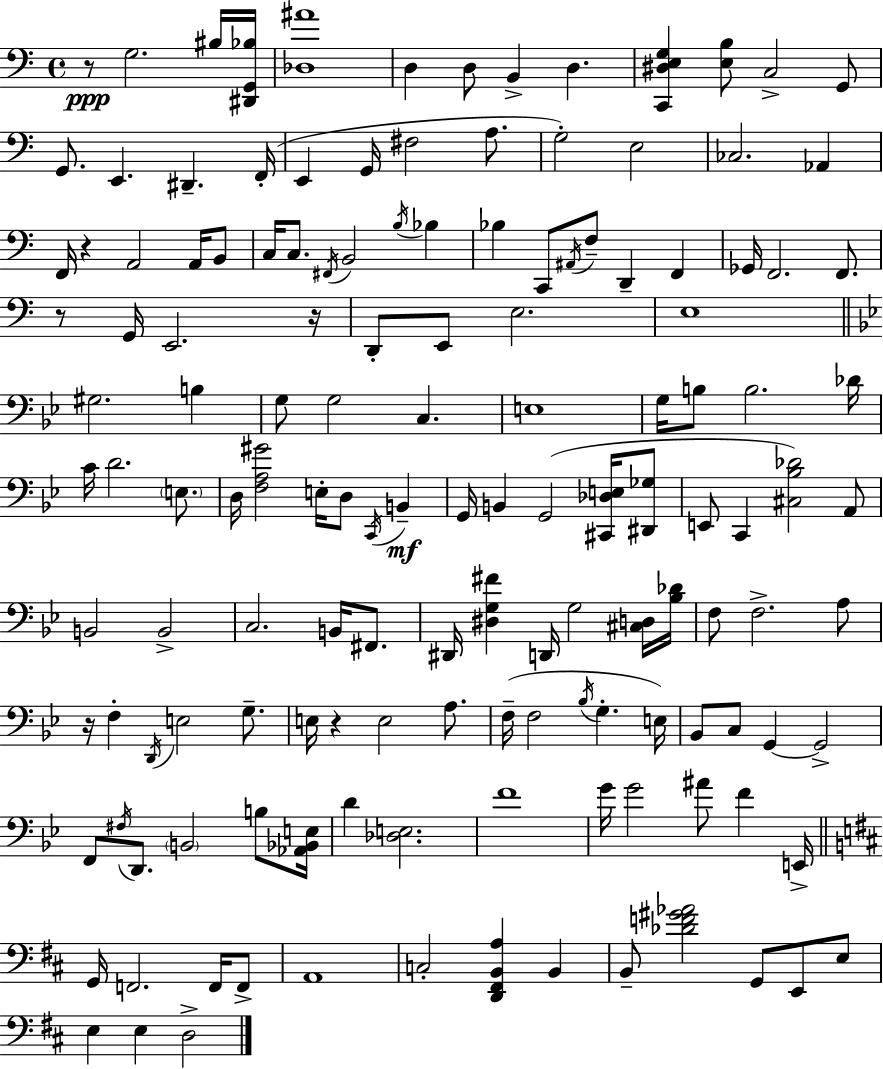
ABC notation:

X:1
T:
M:C
L:1/8
K:C clef=bass
!ppp!z G,6 ^B,/2 [^D,,G,,_B,]/2 | [_D,^A]8 | D,2 D, !accent!B,,2 D,3 | [C,,^D,E,G,]2 [E,B,] !accent!C,4 G,, |
G,,3/2 E,,3 !tenuto!^D,,3 (.F,,/2 | E,,2 G,,/2 ^F,4 A,3/2 | .G,4) E,4 | _C,6 _A,,2 |
F,,/2 z2 A,,4 A,,/2 B,, | C,/2 C,3/2 {/^F,,/2} B,,4 {/B,/2} _B,2 | _B,2 C,, {/^A,,/2} !tenuto!F, !tenuto!D,,2 F,,2 | _G,,/2 F,,6 F,,3/2 |
z G,,/2 E,,6 z/2 | .D,, E,, E,6 | E,8 ||
K:Bb clef=bass
^G,6 =B,2 | G, G,4 C,3 | =E,8 | G,/2 =B, =B,6 _D/2 |
C/2 D6 =E,3/2 | D,/2 [F,A,^G]4 .=E,/2 D, {/C,,/2} !mf!!tenuto!=B,,2 | G,,/2 =B,,2 (G,,4 [^C,,_D,=E,]/2 [^D,,_G,] | =E,, C,,2 [^C,B,_D]4) A,, |
=B,,4 !accent!=B,,4 | C,6 =B,,/2 ^F,,3/2 | ^D,,/2 [^D,G,^F]2 =D,,/2 G,4 [^C,=D,]/2 [B,_D]/2 | F, !accent!F,6 A, |
z/2 .F,2 {/D,,/2} =E,4 !tenuto!G,3/2 | =E,/2 z2 =E,4 A,3/2 | (!tenuto!F,/2 F,4 {/B,/2} .G,3 =E,/2) | B,, C, G,,2- !accent!G,,4 |
F,, {/^F,/2} D,,3/2 =B,,4 =B, [_A,,_B,,=E,]/2 | D2 [_D,=E,]6 | F8 | G/2 G4 ^A F2 !accent!=E,,/2 ||
K:D clef=bass
G,,/2 =F,,6 =F,,/2 !accent!=F,, | A,,8 | .=C,4 [D,,F,,B,,A,]2 B,,2 | !tenuto!B,, [_D=F^G_A]4 =G,, E,, E, |
E,2 E,2 !accent!D,4 |]